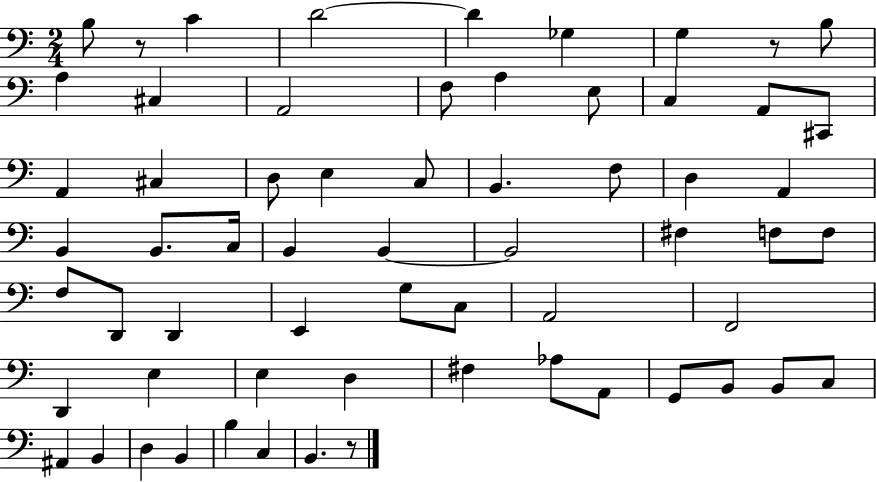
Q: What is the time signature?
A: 2/4